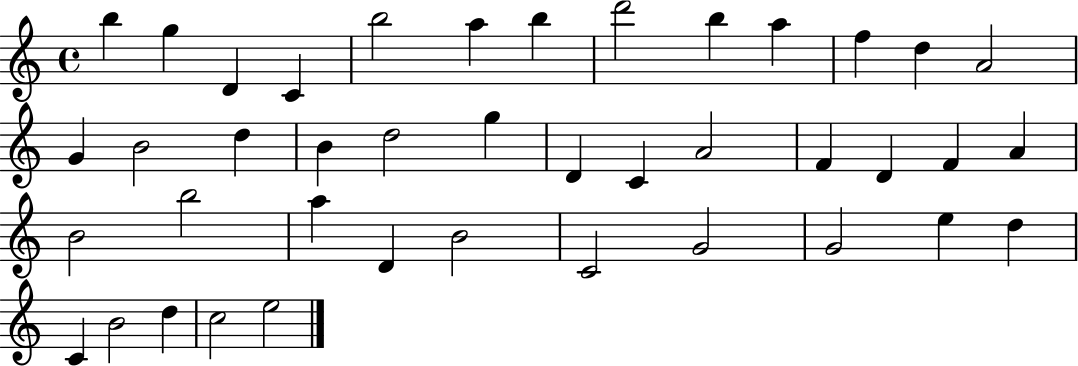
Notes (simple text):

B5/q G5/q D4/q C4/q B5/h A5/q B5/q D6/h B5/q A5/q F5/q D5/q A4/h G4/q B4/h D5/q B4/q D5/h G5/q D4/q C4/q A4/h F4/q D4/q F4/q A4/q B4/h B5/h A5/q D4/q B4/h C4/h G4/h G4/h E5/q D5/q C4/q B4/h D5/q C5/h E5/h